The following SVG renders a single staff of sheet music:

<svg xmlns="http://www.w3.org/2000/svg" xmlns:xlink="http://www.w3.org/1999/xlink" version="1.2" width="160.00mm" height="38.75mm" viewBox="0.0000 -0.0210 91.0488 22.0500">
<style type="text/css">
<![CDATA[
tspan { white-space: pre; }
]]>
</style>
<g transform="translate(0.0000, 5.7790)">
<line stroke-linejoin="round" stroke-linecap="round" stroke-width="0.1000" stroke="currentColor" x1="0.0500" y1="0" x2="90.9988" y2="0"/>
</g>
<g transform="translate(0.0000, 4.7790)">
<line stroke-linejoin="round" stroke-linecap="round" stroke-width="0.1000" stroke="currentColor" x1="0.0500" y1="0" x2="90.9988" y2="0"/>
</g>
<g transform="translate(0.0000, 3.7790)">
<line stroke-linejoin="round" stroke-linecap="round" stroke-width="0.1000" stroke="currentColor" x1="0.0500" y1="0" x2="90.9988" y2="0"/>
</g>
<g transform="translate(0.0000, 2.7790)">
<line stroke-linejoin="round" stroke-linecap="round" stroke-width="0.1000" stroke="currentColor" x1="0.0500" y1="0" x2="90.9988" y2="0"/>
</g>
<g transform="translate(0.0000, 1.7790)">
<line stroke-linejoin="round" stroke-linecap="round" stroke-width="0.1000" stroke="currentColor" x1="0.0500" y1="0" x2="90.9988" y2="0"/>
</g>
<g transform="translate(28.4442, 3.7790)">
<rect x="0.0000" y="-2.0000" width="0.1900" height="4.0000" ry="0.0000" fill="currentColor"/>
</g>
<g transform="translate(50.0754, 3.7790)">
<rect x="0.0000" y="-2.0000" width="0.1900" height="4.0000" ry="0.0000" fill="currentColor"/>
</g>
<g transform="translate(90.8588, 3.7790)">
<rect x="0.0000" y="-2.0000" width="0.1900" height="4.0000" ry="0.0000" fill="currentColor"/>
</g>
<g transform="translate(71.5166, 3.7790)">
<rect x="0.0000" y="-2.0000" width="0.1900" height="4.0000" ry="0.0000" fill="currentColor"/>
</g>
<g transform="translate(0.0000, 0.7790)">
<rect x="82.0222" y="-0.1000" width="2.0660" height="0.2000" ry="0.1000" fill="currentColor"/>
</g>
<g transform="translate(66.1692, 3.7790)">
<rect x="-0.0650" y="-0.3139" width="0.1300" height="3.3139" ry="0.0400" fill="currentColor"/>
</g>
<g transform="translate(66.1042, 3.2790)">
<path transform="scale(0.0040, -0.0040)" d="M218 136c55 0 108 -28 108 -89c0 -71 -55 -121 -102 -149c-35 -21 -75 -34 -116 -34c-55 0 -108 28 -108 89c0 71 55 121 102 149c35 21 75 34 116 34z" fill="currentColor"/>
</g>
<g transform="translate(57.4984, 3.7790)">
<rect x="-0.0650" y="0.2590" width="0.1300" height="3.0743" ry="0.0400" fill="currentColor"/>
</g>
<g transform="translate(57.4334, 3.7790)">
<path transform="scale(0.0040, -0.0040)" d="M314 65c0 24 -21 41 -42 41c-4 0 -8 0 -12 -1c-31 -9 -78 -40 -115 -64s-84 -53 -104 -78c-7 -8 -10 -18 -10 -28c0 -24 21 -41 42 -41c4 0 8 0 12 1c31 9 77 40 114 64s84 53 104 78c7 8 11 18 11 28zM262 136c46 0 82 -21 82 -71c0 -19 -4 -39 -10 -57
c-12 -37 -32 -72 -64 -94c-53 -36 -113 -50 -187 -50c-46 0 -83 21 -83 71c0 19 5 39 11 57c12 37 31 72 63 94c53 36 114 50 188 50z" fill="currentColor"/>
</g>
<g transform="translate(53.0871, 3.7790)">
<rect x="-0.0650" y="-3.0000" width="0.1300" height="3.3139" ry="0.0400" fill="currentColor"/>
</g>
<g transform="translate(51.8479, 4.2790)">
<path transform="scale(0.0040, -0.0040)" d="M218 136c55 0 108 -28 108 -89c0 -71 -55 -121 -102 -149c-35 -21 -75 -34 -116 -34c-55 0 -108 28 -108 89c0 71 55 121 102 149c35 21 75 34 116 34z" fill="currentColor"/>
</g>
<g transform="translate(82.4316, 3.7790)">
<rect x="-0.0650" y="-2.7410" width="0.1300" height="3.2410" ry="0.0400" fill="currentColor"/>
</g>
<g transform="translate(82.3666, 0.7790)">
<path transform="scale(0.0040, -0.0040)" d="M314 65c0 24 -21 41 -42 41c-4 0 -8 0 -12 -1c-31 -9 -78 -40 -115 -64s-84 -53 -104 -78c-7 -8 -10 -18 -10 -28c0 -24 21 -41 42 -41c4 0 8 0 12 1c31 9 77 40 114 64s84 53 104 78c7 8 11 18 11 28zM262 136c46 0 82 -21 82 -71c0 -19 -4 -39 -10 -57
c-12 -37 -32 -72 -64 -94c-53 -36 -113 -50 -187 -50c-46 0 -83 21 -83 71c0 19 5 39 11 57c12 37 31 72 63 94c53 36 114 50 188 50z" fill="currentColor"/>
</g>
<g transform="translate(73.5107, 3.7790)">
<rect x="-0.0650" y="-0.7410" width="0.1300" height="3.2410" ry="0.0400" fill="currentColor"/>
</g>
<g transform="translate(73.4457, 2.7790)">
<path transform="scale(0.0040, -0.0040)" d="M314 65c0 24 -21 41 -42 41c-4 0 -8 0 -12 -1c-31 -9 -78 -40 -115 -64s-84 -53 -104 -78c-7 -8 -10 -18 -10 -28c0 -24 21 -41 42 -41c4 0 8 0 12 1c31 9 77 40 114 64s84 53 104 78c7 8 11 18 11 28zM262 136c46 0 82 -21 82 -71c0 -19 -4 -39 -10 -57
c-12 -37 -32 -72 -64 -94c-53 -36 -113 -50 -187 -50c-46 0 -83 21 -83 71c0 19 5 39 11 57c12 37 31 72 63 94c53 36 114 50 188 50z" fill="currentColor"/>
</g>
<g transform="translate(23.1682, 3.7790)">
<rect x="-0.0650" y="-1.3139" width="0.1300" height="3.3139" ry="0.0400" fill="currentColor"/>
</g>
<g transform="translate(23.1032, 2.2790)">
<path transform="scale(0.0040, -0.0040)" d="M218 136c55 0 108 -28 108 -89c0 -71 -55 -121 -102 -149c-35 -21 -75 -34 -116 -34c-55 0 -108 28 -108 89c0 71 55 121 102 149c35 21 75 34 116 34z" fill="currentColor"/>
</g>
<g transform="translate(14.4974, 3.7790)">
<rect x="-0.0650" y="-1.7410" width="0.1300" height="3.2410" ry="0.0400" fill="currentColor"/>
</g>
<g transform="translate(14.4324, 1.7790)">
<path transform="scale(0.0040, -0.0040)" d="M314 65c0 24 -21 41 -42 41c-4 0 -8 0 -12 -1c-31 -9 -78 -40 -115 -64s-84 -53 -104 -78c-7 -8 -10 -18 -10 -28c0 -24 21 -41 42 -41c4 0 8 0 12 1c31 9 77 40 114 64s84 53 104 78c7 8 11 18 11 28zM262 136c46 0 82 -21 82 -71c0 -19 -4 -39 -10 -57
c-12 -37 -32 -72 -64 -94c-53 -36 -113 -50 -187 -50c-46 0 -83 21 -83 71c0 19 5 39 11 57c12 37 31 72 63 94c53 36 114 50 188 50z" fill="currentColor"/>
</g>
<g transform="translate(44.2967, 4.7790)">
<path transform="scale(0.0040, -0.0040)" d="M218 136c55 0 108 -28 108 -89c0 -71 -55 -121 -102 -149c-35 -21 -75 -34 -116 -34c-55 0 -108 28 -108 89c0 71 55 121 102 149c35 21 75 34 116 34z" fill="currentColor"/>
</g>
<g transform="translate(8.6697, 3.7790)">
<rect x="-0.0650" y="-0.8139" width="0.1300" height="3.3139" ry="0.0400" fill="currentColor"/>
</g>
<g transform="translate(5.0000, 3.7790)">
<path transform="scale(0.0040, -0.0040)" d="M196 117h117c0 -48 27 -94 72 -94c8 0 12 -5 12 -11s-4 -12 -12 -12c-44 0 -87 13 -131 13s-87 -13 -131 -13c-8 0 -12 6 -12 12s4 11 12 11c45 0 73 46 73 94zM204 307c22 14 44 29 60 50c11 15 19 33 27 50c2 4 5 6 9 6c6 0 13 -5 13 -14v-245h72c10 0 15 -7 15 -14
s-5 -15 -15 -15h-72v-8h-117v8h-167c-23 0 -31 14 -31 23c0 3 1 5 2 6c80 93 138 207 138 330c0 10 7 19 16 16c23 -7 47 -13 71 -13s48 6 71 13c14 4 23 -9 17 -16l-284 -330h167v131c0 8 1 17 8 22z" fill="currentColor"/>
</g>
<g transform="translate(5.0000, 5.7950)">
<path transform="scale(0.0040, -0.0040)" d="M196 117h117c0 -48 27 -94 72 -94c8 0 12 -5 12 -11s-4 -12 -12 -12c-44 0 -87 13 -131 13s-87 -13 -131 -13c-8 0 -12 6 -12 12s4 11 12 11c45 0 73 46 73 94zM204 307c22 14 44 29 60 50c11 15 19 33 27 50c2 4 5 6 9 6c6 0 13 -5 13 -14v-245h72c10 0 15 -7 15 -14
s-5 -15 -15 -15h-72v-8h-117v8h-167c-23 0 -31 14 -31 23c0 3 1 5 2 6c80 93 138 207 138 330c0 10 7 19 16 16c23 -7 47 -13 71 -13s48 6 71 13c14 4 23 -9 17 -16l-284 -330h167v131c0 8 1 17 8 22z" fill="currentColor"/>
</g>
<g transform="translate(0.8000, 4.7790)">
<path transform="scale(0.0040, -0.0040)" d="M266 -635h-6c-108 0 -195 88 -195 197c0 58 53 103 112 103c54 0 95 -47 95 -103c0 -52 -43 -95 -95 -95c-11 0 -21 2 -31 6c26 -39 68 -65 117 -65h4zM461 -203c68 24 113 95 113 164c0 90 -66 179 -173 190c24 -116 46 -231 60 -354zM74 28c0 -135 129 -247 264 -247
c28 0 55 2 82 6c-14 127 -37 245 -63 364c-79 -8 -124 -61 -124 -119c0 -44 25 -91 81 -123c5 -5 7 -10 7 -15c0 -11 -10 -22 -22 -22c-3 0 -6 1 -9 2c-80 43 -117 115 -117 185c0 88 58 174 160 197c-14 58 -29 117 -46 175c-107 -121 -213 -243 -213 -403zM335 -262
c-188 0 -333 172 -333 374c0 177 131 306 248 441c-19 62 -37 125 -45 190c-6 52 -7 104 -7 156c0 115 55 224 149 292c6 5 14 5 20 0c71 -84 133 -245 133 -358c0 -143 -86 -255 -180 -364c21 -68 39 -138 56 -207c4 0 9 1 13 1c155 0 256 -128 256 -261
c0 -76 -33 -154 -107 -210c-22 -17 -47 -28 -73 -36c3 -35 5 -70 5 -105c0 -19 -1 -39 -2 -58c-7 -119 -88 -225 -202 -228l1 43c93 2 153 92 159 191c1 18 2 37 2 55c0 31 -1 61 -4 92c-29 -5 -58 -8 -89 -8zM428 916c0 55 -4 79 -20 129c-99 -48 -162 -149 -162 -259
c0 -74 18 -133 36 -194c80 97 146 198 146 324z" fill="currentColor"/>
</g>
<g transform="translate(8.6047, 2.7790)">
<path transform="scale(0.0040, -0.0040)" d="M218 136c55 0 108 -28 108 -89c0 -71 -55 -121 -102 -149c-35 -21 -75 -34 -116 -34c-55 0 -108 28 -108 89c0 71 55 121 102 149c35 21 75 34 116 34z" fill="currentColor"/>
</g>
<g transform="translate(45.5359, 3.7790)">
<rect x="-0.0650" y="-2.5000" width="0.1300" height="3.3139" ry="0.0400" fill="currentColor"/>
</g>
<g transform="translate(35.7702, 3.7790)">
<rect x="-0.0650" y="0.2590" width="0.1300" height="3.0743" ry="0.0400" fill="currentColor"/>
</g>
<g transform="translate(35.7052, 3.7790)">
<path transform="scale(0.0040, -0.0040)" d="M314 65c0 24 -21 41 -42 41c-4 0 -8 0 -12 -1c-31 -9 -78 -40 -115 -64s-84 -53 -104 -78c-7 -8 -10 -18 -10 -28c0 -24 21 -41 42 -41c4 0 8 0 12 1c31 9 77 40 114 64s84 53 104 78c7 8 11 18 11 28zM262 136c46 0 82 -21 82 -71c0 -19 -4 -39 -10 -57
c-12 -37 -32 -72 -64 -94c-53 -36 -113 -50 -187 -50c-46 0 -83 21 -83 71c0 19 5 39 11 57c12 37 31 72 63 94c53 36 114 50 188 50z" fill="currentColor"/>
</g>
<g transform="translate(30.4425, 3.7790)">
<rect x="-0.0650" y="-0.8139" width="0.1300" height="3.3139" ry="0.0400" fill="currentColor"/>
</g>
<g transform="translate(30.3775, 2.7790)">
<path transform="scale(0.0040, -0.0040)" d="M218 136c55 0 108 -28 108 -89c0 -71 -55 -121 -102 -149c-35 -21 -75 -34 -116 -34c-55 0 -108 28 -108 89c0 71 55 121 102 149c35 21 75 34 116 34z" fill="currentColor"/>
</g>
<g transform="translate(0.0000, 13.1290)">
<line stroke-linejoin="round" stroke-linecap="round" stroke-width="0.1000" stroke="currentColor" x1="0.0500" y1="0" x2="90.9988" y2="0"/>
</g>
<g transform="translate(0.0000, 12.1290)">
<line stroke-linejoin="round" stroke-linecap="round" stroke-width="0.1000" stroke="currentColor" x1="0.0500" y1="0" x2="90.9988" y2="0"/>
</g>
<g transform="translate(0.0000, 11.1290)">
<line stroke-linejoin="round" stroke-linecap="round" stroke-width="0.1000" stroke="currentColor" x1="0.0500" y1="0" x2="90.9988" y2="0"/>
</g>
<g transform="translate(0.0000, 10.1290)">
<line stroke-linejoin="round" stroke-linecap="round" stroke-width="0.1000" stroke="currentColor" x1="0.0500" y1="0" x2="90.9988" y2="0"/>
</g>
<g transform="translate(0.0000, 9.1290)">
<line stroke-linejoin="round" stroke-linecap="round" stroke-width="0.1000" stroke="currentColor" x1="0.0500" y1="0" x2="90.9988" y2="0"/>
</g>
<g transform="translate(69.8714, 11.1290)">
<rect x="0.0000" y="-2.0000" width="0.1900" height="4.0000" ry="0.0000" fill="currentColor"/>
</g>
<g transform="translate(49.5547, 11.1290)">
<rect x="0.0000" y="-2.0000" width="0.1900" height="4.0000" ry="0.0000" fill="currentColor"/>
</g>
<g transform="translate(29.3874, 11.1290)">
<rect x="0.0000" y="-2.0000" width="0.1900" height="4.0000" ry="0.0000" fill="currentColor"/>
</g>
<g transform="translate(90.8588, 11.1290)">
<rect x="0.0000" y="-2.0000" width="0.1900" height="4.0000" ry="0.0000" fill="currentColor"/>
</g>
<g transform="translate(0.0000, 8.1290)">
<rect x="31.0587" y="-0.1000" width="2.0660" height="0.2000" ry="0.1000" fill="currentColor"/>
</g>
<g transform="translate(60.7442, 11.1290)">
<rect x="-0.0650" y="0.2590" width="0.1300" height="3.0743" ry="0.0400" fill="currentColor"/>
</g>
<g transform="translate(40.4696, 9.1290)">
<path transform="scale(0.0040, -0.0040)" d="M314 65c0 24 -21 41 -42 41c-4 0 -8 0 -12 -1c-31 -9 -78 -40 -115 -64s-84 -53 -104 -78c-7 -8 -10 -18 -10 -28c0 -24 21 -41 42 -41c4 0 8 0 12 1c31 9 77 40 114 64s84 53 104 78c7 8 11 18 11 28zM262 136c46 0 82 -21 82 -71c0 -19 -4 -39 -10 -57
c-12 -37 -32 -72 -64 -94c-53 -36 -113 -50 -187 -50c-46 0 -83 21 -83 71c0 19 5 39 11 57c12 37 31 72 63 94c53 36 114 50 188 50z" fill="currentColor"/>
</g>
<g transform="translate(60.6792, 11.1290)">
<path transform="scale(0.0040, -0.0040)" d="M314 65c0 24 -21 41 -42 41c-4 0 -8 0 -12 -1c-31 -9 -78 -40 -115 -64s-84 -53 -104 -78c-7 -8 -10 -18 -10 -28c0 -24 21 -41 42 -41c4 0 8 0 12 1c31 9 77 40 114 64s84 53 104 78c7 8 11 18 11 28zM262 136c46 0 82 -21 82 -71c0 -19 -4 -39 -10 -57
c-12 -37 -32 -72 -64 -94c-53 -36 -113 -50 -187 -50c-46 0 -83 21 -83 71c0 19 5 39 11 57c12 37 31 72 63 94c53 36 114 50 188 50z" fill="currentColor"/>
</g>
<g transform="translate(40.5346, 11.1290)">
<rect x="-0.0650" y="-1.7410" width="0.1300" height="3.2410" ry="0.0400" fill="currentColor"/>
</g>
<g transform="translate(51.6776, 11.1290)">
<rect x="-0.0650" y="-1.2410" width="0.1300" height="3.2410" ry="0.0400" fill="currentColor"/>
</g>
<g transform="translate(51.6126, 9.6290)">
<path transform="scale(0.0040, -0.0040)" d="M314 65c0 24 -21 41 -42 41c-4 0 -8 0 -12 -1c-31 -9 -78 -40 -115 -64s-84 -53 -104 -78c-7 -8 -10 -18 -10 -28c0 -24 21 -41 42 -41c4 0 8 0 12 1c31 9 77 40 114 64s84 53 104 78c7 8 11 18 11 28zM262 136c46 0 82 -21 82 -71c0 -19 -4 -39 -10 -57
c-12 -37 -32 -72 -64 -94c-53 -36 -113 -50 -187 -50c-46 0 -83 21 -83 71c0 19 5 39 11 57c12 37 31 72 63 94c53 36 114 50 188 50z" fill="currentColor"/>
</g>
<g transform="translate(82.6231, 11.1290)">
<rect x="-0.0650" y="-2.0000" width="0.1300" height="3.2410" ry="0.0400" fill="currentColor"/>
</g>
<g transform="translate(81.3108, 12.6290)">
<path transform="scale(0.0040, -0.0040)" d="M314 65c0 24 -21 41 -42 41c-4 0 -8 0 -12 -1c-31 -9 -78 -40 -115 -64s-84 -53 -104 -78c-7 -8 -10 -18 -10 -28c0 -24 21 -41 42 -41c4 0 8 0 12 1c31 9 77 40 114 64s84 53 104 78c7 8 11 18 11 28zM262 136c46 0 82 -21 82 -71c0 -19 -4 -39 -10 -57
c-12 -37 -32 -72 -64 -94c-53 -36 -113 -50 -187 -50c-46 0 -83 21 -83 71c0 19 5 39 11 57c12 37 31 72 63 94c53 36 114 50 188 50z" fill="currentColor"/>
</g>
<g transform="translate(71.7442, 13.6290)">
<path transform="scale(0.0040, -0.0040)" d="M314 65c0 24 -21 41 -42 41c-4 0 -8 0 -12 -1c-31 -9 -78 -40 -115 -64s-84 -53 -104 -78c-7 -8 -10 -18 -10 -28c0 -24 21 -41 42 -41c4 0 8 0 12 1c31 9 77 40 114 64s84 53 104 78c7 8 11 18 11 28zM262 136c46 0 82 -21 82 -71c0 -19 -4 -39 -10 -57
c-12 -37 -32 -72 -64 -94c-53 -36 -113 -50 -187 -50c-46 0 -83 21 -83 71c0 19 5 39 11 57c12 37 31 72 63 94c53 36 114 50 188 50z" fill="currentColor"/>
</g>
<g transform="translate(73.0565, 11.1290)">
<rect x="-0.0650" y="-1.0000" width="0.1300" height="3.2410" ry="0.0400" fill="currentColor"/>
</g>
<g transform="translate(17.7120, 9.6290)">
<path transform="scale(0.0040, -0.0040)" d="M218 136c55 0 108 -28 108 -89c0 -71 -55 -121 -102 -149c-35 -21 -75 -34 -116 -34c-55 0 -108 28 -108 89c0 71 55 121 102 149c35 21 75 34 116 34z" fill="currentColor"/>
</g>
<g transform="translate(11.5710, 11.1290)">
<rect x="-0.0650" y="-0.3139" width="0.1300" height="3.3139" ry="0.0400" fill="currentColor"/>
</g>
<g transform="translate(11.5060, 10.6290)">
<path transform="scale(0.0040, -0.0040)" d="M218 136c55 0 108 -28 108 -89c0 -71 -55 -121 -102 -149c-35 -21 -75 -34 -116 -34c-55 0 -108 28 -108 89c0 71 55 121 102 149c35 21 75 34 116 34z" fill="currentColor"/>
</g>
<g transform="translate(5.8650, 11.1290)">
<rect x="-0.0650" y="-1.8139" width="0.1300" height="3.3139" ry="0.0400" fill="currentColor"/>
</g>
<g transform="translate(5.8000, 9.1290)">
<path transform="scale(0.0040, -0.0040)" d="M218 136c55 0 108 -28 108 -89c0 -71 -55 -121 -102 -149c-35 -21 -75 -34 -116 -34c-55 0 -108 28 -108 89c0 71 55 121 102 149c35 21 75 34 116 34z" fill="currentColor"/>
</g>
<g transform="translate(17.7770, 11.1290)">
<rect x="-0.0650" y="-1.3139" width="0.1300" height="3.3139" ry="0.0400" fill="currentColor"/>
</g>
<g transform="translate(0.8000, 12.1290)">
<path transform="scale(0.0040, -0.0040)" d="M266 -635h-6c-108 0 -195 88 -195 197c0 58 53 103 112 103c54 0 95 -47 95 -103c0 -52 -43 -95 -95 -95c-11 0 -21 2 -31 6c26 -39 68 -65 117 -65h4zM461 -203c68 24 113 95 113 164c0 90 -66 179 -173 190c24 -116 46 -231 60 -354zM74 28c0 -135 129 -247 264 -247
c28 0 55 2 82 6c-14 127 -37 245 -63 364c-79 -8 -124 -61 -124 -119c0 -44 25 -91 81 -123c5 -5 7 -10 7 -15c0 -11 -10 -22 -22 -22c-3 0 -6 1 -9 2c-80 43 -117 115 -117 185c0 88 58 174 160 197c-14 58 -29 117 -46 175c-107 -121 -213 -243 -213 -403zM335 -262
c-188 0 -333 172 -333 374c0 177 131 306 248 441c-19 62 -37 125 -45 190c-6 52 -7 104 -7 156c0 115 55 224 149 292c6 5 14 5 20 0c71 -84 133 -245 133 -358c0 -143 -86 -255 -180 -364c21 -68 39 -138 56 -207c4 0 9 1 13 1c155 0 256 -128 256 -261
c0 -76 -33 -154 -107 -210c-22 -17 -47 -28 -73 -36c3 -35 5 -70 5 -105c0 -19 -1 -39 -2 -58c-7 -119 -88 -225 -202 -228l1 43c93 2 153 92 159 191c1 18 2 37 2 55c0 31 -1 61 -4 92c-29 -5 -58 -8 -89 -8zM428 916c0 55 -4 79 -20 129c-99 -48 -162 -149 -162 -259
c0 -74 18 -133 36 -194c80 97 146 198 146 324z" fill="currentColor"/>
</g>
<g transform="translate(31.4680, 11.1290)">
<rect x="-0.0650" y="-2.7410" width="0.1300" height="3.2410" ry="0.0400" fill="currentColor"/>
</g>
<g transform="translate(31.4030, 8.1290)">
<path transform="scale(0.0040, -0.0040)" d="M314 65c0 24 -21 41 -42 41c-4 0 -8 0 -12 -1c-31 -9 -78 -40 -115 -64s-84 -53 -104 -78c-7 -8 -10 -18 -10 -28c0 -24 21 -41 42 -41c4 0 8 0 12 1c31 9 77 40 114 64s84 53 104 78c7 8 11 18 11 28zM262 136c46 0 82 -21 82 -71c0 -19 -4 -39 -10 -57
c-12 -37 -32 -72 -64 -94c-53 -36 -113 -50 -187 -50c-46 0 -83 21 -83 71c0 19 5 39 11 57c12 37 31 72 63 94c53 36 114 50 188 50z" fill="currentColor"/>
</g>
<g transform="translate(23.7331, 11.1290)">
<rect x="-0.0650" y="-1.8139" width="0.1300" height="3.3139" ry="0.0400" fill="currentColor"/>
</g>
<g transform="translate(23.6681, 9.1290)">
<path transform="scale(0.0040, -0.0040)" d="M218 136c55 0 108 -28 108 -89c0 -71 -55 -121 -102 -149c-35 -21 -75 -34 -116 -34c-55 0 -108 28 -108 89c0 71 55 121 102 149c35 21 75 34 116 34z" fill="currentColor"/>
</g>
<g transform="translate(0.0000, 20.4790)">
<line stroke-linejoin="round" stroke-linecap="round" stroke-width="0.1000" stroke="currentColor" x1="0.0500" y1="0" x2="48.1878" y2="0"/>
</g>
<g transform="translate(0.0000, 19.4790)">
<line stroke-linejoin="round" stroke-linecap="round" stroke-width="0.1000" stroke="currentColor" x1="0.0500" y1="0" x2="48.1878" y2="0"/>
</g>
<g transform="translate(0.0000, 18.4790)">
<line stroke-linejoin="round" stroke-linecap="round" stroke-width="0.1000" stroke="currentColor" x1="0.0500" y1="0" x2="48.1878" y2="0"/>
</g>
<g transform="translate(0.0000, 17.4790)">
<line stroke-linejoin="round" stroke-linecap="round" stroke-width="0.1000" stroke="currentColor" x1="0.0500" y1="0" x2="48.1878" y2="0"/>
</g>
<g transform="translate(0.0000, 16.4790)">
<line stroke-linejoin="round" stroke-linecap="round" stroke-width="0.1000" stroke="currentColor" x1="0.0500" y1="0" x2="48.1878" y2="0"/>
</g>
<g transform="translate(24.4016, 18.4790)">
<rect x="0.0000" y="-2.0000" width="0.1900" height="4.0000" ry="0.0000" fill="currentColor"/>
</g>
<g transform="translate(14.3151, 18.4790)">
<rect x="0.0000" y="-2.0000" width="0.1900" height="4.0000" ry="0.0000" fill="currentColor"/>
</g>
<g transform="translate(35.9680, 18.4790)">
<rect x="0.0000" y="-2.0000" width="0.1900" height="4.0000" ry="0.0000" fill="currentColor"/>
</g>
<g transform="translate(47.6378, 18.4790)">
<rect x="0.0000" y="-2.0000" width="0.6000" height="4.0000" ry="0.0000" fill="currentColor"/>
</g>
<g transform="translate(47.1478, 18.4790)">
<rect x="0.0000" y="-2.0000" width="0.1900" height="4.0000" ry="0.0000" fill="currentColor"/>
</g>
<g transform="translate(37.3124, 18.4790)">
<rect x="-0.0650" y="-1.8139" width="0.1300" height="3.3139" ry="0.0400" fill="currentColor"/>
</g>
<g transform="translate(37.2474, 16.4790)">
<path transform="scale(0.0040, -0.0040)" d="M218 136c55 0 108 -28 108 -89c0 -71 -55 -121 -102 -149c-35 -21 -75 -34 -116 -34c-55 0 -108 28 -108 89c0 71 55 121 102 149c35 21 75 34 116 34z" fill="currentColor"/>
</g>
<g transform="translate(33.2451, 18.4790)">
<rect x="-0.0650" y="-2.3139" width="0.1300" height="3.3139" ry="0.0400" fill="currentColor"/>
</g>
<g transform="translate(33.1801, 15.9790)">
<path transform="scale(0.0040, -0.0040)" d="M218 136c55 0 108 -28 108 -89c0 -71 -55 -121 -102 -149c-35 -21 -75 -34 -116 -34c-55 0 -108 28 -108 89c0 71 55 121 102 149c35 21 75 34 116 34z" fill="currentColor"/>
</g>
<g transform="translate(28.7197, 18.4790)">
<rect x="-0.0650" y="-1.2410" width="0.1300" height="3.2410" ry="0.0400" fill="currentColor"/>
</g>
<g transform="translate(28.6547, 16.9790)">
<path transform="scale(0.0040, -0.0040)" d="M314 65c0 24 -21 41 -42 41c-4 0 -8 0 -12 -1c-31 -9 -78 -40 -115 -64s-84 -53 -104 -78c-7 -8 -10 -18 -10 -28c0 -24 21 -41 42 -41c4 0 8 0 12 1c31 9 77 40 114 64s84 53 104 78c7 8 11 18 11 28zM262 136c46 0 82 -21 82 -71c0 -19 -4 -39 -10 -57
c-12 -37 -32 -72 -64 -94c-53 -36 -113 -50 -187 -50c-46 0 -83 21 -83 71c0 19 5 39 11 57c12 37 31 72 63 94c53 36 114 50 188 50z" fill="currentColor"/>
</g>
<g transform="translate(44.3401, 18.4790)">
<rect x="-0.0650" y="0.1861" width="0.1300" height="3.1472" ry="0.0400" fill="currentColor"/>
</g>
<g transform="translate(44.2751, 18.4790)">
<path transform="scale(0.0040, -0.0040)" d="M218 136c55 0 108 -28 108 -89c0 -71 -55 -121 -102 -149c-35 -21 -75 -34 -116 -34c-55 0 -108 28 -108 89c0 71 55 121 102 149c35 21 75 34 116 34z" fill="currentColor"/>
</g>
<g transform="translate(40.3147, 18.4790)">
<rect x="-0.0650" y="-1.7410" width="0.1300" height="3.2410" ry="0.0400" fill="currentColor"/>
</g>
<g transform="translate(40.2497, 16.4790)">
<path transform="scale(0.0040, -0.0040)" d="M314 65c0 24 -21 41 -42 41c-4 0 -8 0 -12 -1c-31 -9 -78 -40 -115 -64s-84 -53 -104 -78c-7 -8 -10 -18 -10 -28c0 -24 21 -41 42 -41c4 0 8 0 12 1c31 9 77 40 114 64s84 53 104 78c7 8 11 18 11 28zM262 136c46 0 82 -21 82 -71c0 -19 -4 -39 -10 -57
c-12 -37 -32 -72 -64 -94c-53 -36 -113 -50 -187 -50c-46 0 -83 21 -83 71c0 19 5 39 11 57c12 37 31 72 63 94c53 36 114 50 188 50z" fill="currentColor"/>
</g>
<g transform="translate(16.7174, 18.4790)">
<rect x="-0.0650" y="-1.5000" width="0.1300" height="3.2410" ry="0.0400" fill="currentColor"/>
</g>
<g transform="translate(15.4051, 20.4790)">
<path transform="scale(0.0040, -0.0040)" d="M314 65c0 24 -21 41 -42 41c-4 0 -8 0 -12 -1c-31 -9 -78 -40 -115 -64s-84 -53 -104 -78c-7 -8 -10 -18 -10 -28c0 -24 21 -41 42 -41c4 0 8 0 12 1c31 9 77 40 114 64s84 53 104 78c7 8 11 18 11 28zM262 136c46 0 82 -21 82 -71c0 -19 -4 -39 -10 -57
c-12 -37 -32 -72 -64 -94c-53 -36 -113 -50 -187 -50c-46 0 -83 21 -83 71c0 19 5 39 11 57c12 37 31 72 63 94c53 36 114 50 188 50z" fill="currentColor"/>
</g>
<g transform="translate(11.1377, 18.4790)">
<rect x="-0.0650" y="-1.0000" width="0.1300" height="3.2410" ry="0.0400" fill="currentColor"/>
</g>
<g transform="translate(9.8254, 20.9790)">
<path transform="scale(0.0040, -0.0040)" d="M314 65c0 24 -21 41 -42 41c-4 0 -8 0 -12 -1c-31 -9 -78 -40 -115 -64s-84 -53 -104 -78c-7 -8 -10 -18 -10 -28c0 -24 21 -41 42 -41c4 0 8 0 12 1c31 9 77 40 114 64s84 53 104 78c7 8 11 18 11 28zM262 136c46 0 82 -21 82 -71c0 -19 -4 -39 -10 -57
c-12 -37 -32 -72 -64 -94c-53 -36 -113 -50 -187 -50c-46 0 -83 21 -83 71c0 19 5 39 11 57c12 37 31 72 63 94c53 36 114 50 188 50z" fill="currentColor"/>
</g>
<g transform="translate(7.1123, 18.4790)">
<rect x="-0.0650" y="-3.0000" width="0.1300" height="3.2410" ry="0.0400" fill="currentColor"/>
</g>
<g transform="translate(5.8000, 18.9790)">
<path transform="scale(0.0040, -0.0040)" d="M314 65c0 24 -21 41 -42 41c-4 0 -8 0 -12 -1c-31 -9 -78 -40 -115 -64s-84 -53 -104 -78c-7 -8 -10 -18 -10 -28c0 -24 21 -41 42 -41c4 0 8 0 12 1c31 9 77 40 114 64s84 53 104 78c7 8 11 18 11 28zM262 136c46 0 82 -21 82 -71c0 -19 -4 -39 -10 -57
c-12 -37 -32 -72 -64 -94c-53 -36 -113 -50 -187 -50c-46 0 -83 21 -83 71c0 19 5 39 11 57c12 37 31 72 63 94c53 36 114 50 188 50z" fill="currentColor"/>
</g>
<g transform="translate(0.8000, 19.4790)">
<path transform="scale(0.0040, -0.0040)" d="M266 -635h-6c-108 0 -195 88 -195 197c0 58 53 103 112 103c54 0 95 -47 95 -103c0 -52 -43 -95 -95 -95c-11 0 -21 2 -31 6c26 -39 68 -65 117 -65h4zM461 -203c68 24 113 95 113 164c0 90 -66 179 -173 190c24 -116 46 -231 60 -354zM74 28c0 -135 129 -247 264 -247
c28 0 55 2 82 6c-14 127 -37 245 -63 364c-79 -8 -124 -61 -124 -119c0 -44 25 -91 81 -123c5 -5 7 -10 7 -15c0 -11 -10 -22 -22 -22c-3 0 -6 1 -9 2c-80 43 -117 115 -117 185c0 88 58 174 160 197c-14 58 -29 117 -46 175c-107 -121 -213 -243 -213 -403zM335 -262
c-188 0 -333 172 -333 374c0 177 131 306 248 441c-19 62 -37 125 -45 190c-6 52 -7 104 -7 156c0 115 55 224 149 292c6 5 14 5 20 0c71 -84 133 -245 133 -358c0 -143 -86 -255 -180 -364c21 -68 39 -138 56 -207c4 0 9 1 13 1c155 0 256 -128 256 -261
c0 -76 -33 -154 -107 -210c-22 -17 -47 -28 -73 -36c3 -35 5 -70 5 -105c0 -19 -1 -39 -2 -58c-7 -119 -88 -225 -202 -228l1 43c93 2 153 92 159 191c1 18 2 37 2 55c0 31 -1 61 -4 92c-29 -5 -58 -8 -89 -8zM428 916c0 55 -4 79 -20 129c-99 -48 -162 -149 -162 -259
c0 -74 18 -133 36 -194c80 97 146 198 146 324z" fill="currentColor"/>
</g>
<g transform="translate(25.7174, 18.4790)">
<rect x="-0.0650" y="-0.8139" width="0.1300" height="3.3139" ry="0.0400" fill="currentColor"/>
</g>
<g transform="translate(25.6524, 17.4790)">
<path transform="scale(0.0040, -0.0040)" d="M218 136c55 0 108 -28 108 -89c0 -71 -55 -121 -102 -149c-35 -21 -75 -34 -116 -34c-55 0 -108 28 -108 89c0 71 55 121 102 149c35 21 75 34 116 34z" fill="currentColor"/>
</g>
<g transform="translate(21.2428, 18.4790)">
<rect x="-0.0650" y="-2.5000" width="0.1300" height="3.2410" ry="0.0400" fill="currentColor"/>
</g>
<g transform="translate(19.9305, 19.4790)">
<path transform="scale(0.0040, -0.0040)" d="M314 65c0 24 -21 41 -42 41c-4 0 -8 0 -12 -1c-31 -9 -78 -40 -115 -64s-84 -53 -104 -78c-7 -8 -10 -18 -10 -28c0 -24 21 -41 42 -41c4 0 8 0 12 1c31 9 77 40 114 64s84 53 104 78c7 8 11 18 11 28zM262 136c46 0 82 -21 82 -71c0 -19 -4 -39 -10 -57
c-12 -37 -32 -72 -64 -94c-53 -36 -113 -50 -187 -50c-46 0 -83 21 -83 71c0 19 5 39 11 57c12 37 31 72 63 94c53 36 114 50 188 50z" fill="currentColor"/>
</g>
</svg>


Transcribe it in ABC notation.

X:1
T:
M:4/4
L:1/8
K:C
d2 f4 e2 | d2 B4 G2 | A2 B4 c2 | d4 a4 |
f2 c2 e2 f2 | a4 f4 | e4 B4 | D4 F4 |
A4 D4 | E4 G4 | d2 e4 g2 | f2 f4 B2 |]